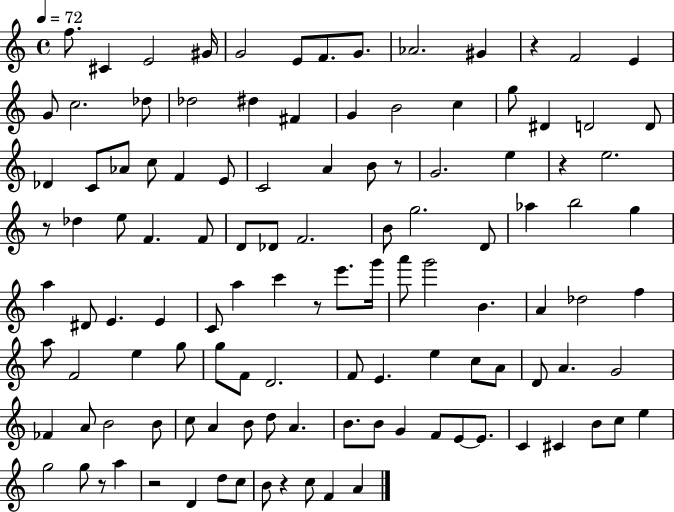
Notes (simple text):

F5/e. C#4/q E4/h G#4/s G4/h E4/e F4/e. G4/e. Ab4/h. G#4/q R/q F4/h E4/q G4/e C5/h. Db5/e Db5/h D#5/q F#4/q G4/q B4/h C5/q G5/e D#4/q D4/h D4/e Db4/q C4/e Ab4/e C5/e F4/q E4/e C4/h A4/q B4/e R/e G4/h. E5/q R/q E5/h. R/e Db5/q E5/e F4/q. F4/e D4/e Db4/e F4/h. B4/e G5/h. D4/e Ab5/q B5/h G5/q A5/q D#4/e E4/q. E4/q C4/e A5/q C6/q R/e E6/e. G6/s A6/e G6/h B4/q. A4/q Db5/h F5/q A5/e F4/h E5/q G5/e G5/e F4/e D4/h. F4/e E4/q. E5/q C5/e A4/e D4/e A4/q. G4/h Fb4/q A4/e B4/h B4/e C5/e A4/q B4/e D5/e A4/q. B4/e. B4/e G4/q F4/e E4/e E4/e. C4/q C#4/q B4/e C5/e E5/q G5/h G5/e R/e A5/q R/h D4/q D5/e C5/e B4/e R/q C5/e F4/q A4/q